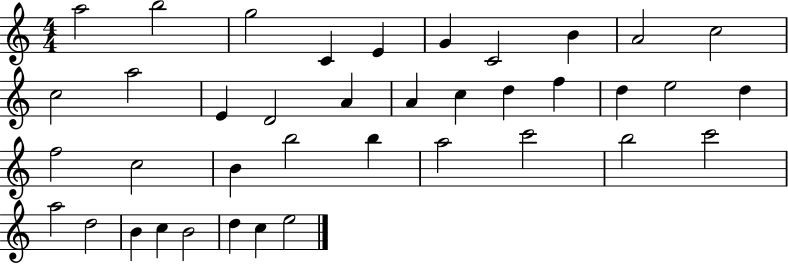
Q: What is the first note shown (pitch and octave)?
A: A5